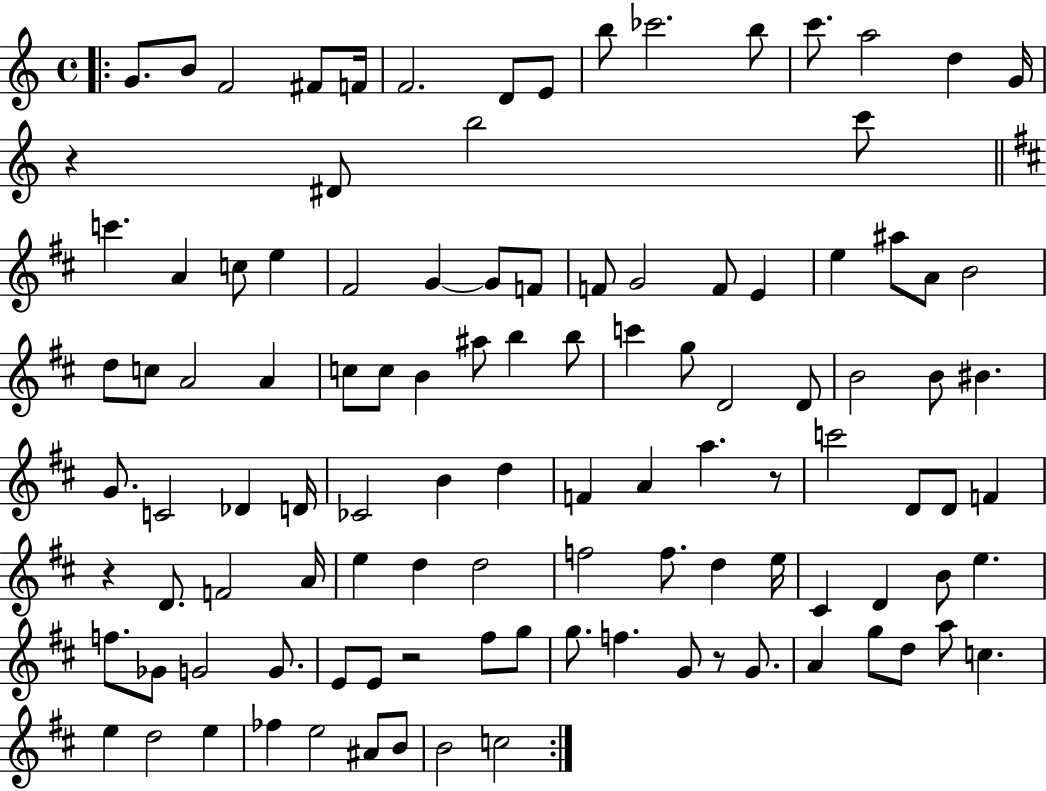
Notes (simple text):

G4/e. B4/e F4/h F#4/e F4/s F4/h. D4/e E4/e B5/e Cb6/h. B5/e C6/e. A5/h D5/q G4/s R/q D#4/e B5/h C6/e C6/q. A4/q C5/e E5/q F#4/h G4/q G4/e F4/e F4/e G4/h F4/e E4/q E5/q A#5/e A4/e B4/h D5/e C5/e A4/h A4/q C5/e C5/e B4/q A#5/e B5/q B5/e C6/q G5/e D4/h D4/e B4/h B4/e B#4/q. G4/e. C4/h Db4/q D4/s Cb4/h B4/q D5/q F4/q A4/q A5/q. R/e C6/h D4/e D4/e F4/q R/q D4/e. F4/h A4/s E5/q D5/q D5/h F5/h F5/e. D5/q E5/s C#4/q D4/q B4/e E5/q. F5/e. Gb4/e G4/h G4/e. E4/e E4/e R/h F#5/e G5/e G5/e. F5/q. G4/e R/e G4/e. A4/q G5/e D5/e A5/e C5/q. E5/q D5/h E5/q Fb5/q E5/h A#4/e B4/e B4/h C5/h